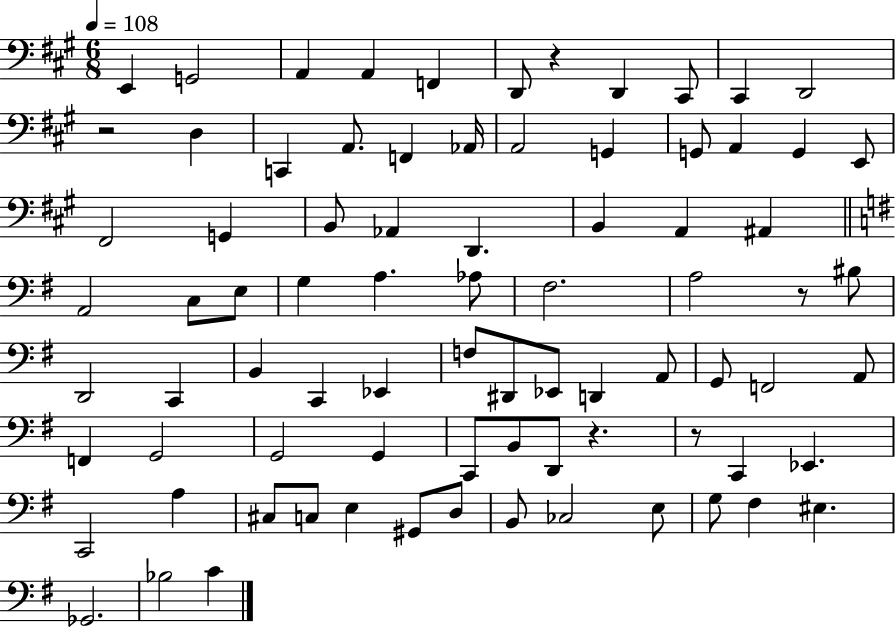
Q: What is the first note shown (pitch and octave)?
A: E2